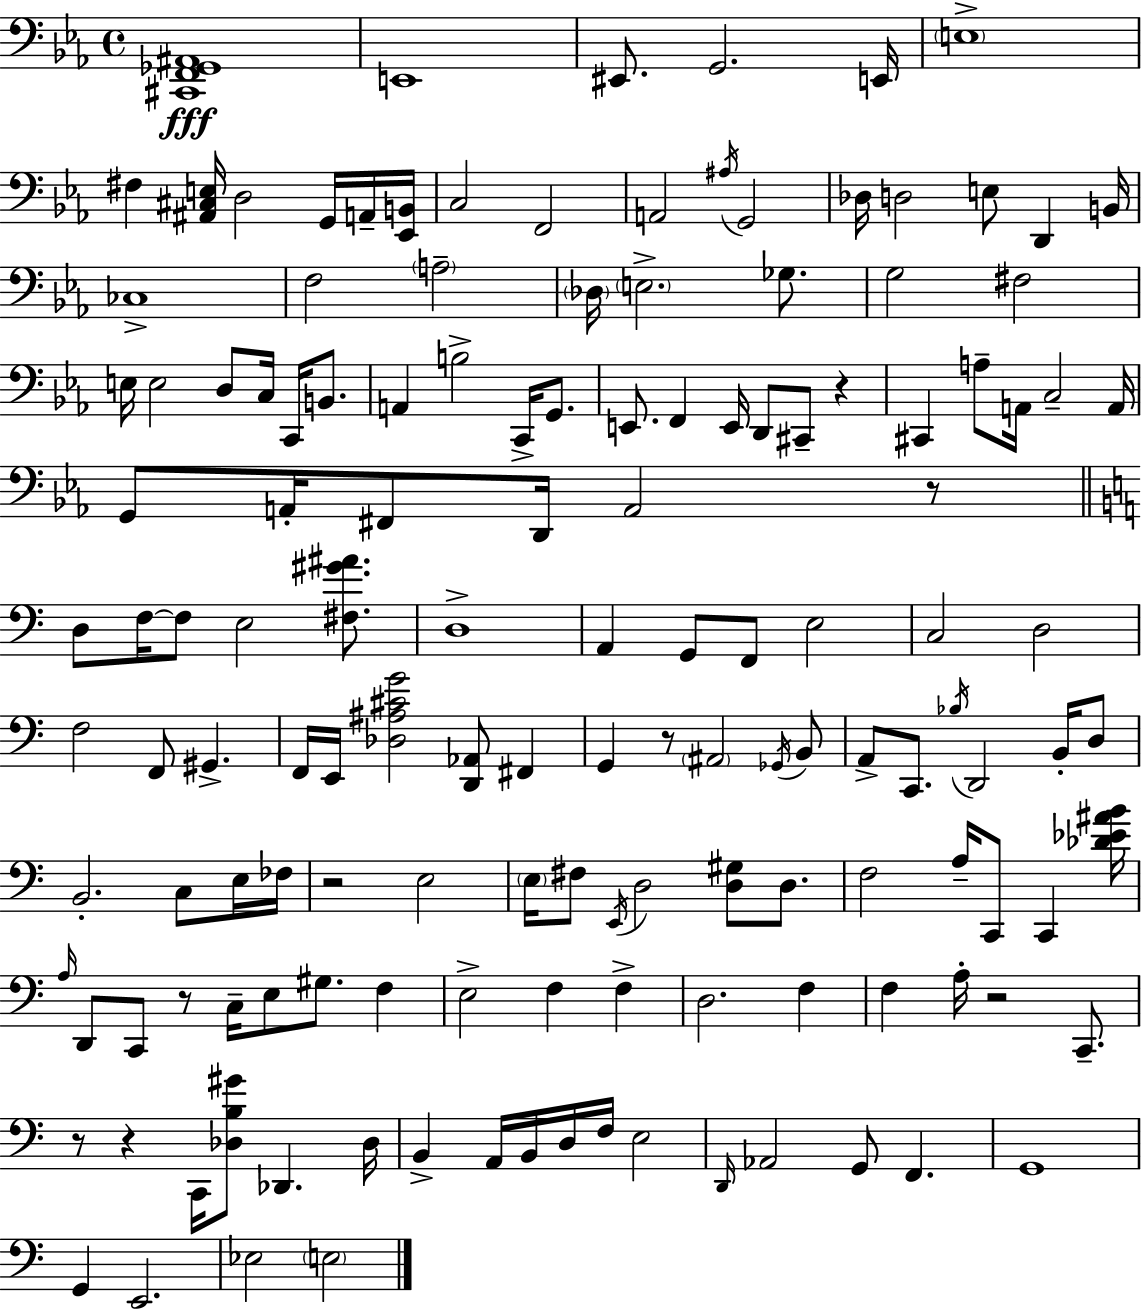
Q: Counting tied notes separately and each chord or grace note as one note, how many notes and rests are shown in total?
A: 143